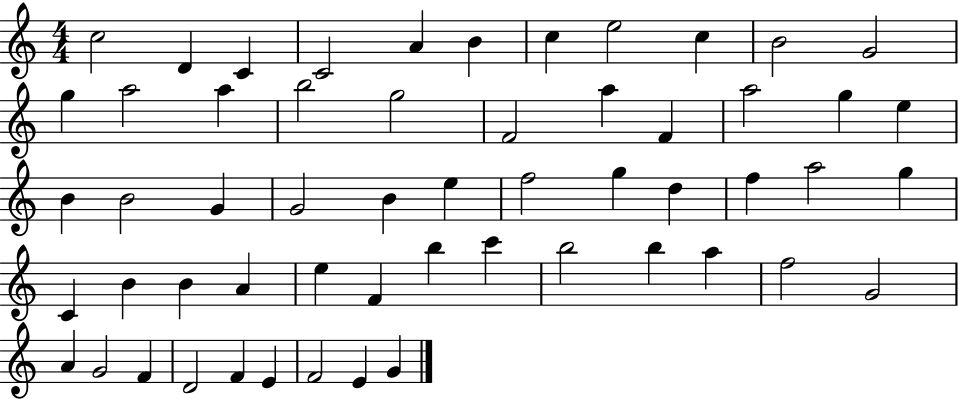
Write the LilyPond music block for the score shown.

{
  \clef treble
  \numericTimeSignature
  \time 4/4
  \key c \major
  c''2 d'4 c'4 | c'2 a'4 b'4 | c''4 e''2 c''4 | b'2 g'2 | \break g''4 a''2 a''4 | b''2 g''2 | f'2 a''4 f'4 | a''2 g''4 e''4 | \break b'4 b'2 g'4 | g'2 b'4 e''4 | f''2 g''4 d''4 | f''4 a''2 g''4 | \break c'4 b'4 b'4 a'4 | e''4 f'4 b''4 c'''4 | b''2 b''4 a''4 | f''2 g'2 | \break a'4 g'2 f'4 | d'2 f'4 e'4 | f'2 e'4 g'4 | \bar "|."
}